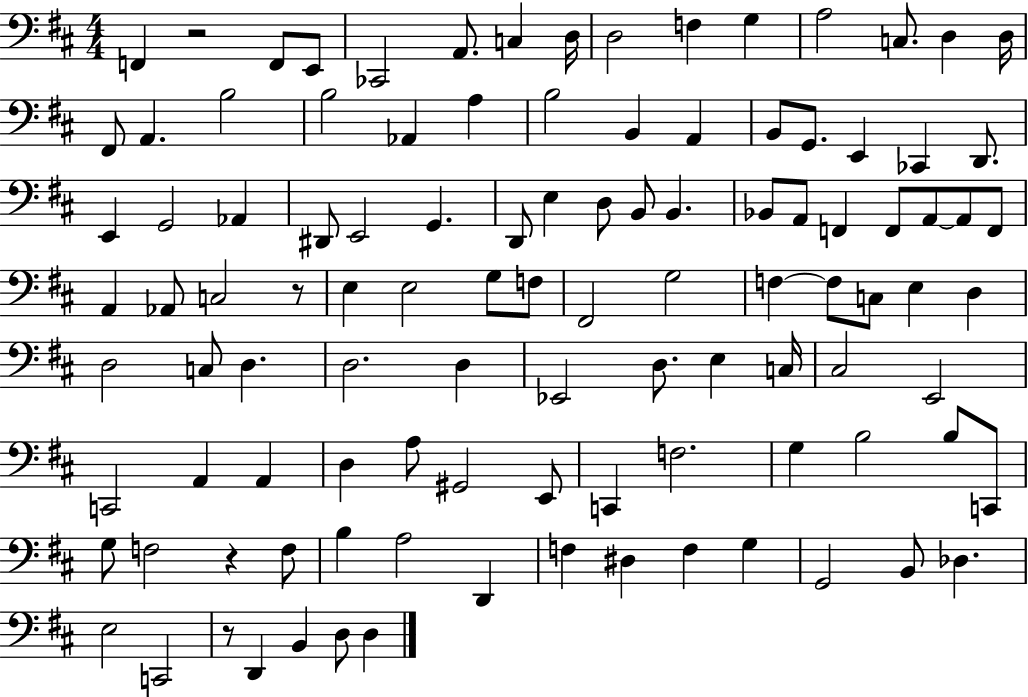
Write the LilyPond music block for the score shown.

{
  \clef bass
  \numericTimeSignature
  \time 4/4
  \key d \major
  f,4 r2 f,8 e,8 | ces,2 a,8. c4 d16 | d2 f4 g4 | a2 c8. d4 d16 | \break fis,8 a,4. b2 | b2 aes,4 a4 | b2 b,4 a,4 | b,8 g,8. e,4 ces,4 d,8. | \break e,4 g,2 aes,4 | dis,8 e,2 g,4. | d,8 e4 d8 b,8 b,4. | bes,8 a,8 f,4 f,8 a,8~ a,8 f,8 | \break a,4 aes,8 c2 r8 | e4 e2 g8 f8 | fis,2 g2 | f4~ f8 c8 e4 d4 | \break d2 c8 d4. | d2. d4 | ees,2 d8. e4 c16 | cis2 e,2 | \break c,2 a,4 a,4 | d4 a8 gis,2 e,8 | c,4 f2. | g4 b2 b8 c,8 | \break g8 f2 r4 f8 | b4 a2 d,4 | f4 dis4 f4 g4 | g,2 b,8 des4. | \break e2 c,2 | r8 d,4 b,4 d8 d4 | \bar "|."
}